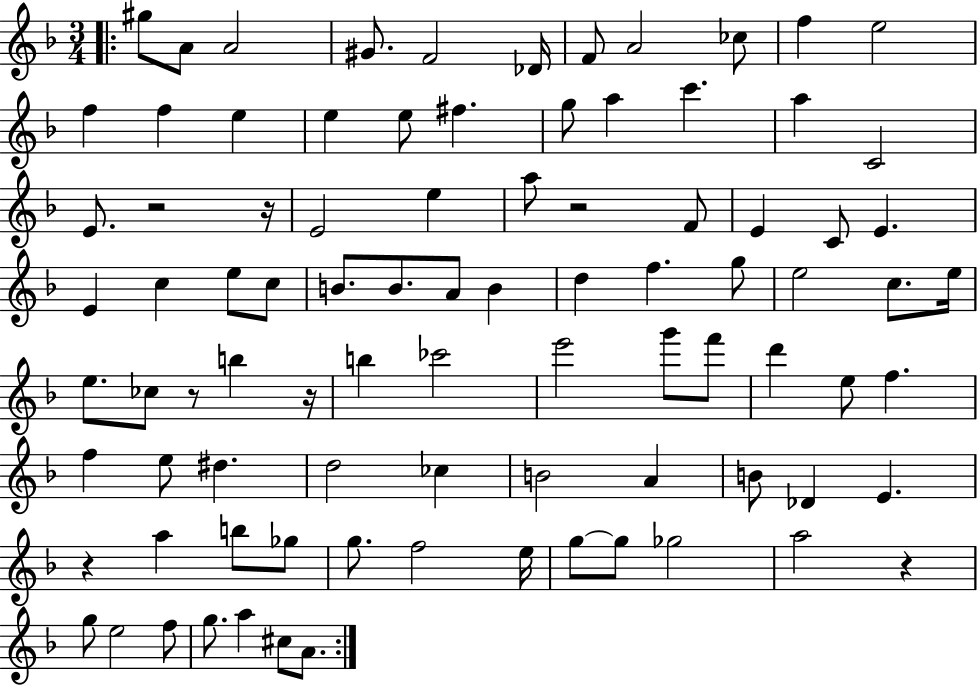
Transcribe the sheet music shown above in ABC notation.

X:1
T:
M:3/4
L:1/8
K:F
|: ^g A A4 | ^G3/2 F4 _D/2 | F A4 _c | f2 e4 |
f2 f2 e2 | e2 e ^f3 | g a2 c'3 | a2 C4 |
E3/2 z4 z/2 | E4 e2 | a z4 F | E2 C E3 |
E2 c2 e c | =B3/2 =B3/2 A =B2 | d2 f3 g | e4 c3/2 e/2 |
e3/2 _c z =b2 z/2 | =b2 _c'4 | e'4 g' f' | d'2 e f3 |
f2 e ^d3 | d4 _c2 | =B4 A2 | =B _D2 E3 |
z2 a2 =b _g | g3/2 f4 e/2 | g- g _g4 | a4 z2 |
g e4 f | g3/2 a2 ^c A3/2 :|